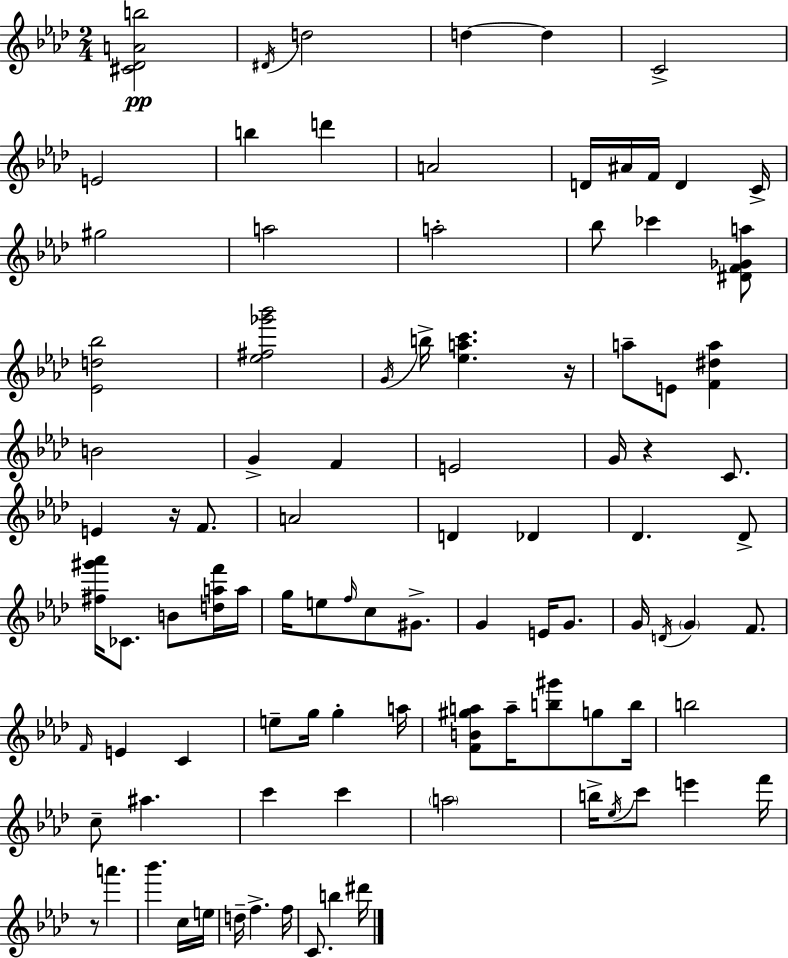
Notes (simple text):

[C#4,Db4,A4,B5]/h {D#4/s} D5/h D5/q D5/q C4/h E4/h B5/q D6/q A4/h D4/s A#4/s F4/s D4/q C4/s G#5/h A5/h A5/h Bb5/e Cb6/q [D#4,F4,Gb4,A5]/e [Eb4,D5,Bb5]/h [Eb5,F#5,Gb6,Bb6]/h {G4/s} B5/s [Eb5,A5,C6]/q. R/s A5/e E4/e [F4,D#5,A5]/q B4/h G4/q F4/q E4/h G4/s R/q C4/e. E4/q R/s F4/e. A4/h D4/q Db4/q Db4/q. Db4/e [F#5,G#6,Ab6]/s Cb4/e. B4/e [D5,A5,F6]/s A5/s G5/s E5/e {F5/s} C5/e G#4/e. G4/q E4/s G4/e. G4/s {D4/s} G4/q F4/e. {F4/s} E4/q C4/q E5/e G5/s G5/q A5/s [F4,B4,G#5,A5]/e A5/s [B5,G#6]/e G5/e B5/s B5/h C5/e A#5/q. C6/q C6/q A5/h B5/s {Eb5/s} C6/e E6/q F6/s R/e A6/q. Bb6/q. C5/s E5/s D5/s F5/q. F5/s C4/e. B5/q D#6/s